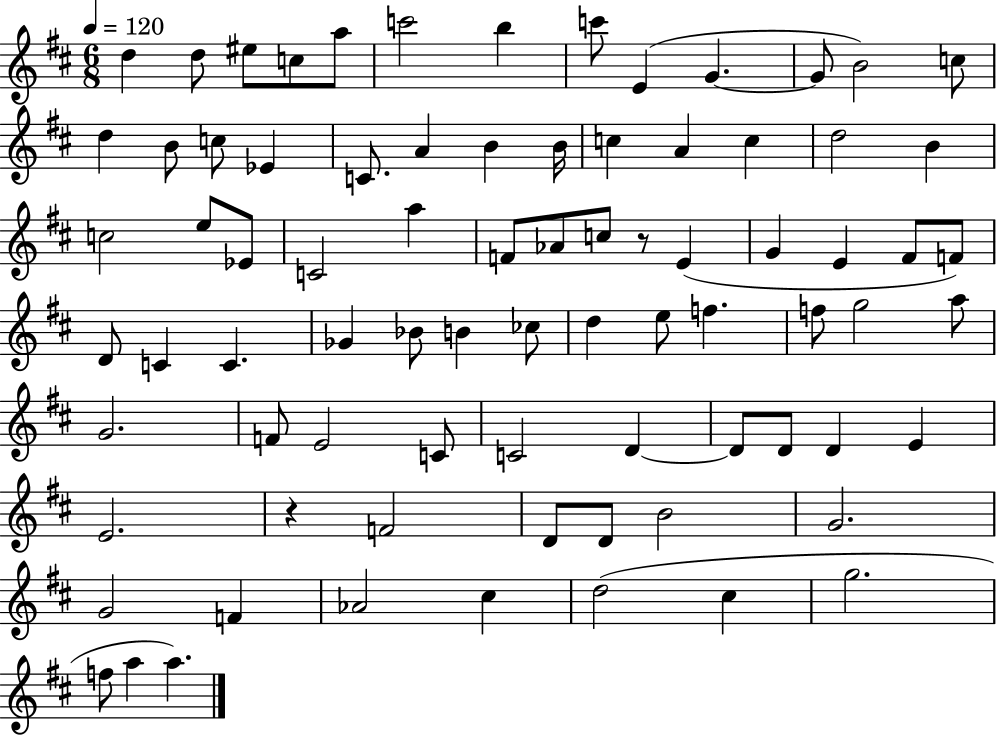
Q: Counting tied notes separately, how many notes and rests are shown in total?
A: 80